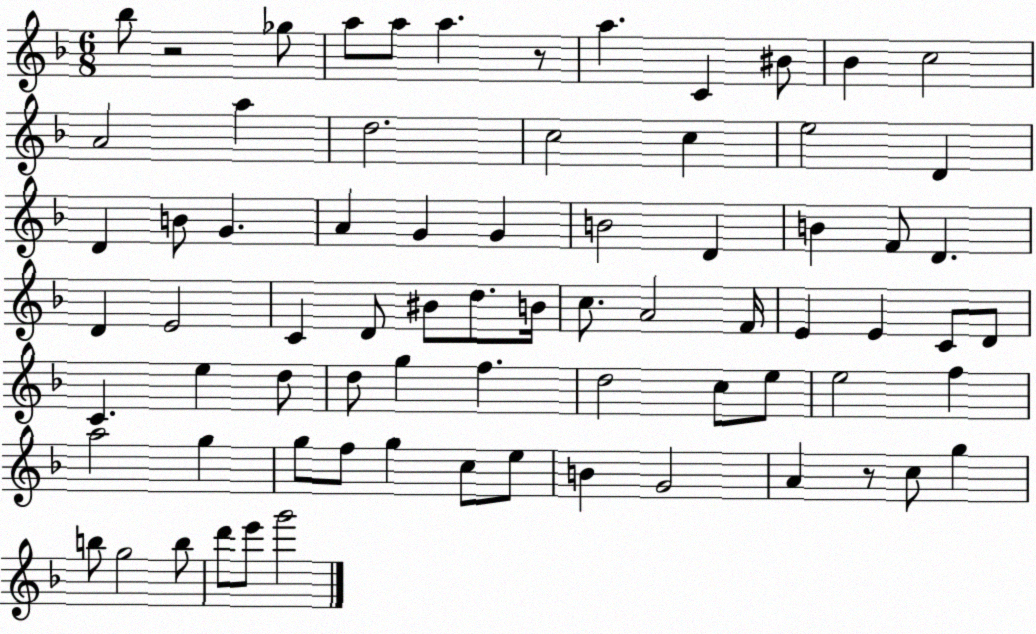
X:1
T:
M:6/8
L:1/8
K:F
b z4 _g | a a a3 z | a3 C2 ^B | B2 c4 |
A4 a2 | d6 | c4 c2 | e4 D2 |
D2 =B G3 | A2 G2 G2 | =B4 D2 | =B2 F D3 |
D2 E4 | C2 D ^B d3/2 =B/2 | c3/2 A4 F/2 | E2 E2 C D |
C3 e2 d | d g2 f3 | d4 c e | e4 f2 |
a4 g2 | g f g2 c e | =B2 G4 | A2 z c g2 |
=b g4 =b | d' e' g'4 |]